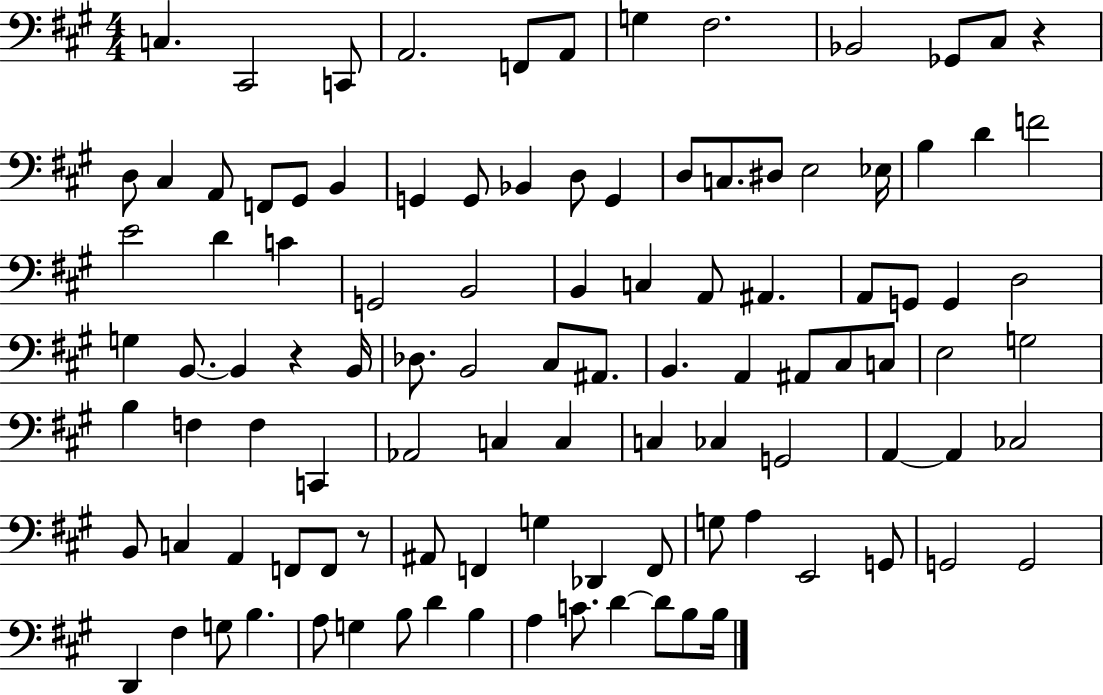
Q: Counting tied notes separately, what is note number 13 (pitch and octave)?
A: C#3